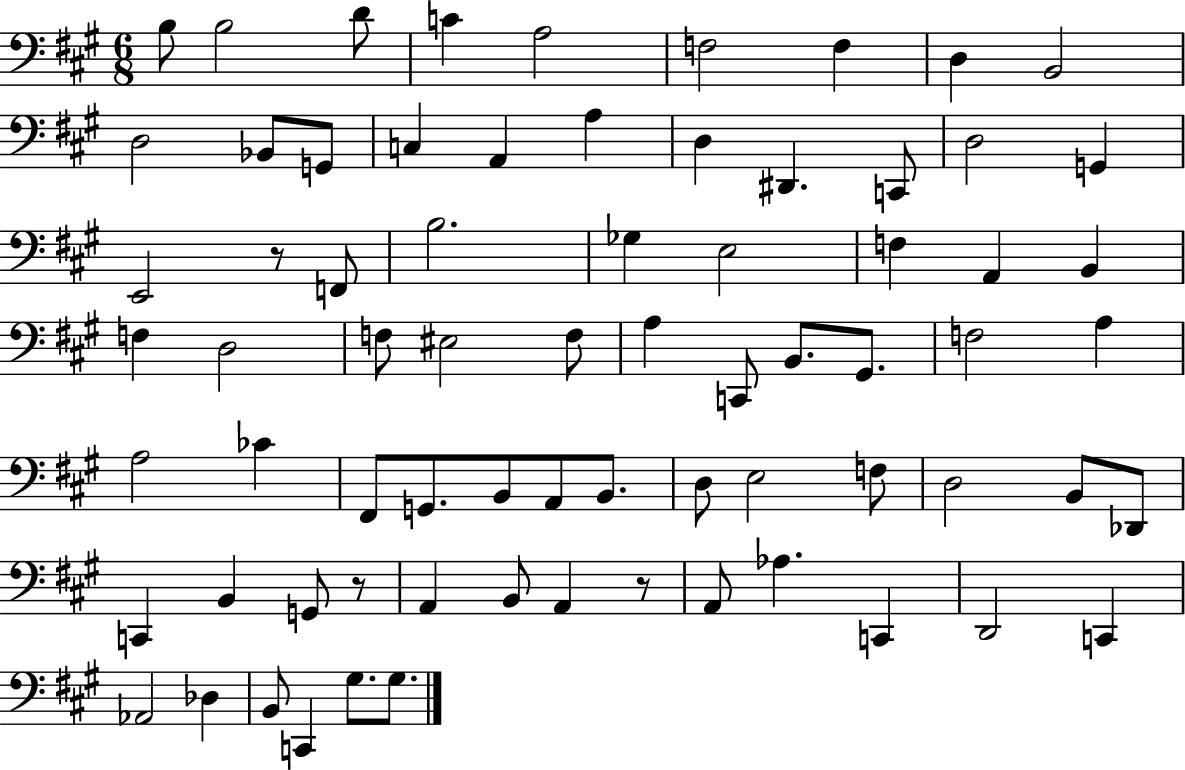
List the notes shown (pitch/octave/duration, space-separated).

B3/e B3/h D4/e C4/q A3/h F3/h F3/q D3/q B2/h D3/h Bb2/e G2/e C3/q A2/q A3/q D3/q D#2/q. C2/e D3/h G2/q E2/h R/e F2/e B3/h. Gb3/q E3/h F3/q A2/q B2/q F3/q D3/h F3/e E#3/h F3/e A3/q C2/e B2/e. G#2/e. F3/h A3/q A3/h Cb4/q F#2/e G2/e. B2/e A2/e B2/e. D3/e E3/h F3/e D3/h B2/e Db2/e C2/q B2/q G2/e R/e A2/q B2/e A2/q R/e A2/e Ab3/q. C2/q D2/h C2/q Ab2/h Db3/q B2/e C2/q G#3/e. G#3/e.